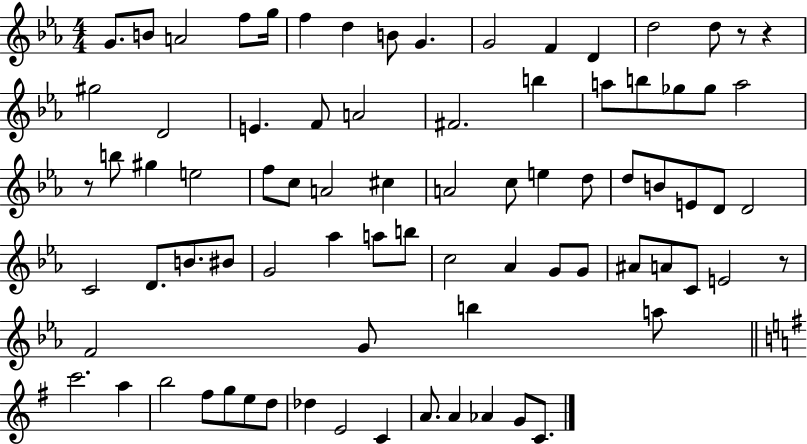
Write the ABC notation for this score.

X:1
T:
M:4/4
L:1/8
K:Eb
G3/2 =B =A4 f g/2 | f2 d2 =B G3 | G4 F2 D2 | d4 d z z2 |
^g4 D4 | =E3 F =A4 | ^F6 =b2 | =a =b _g _g =a4 |
z =b ^g2 =e4 | f c =A4 ^c2 | =A4 c =e2 d | d =B =E D D4 |
C4 D3/2 =B3/2 ^B | G4 a2 =a =b | c4 A2 G G | ^A =A C =E4 z |
F4 G =b2 =a ||
K:Em
c'6 a2 | b4 f g e d | _d2 E4 C2 | A3/2 A2 _A2 G C3/2 |]